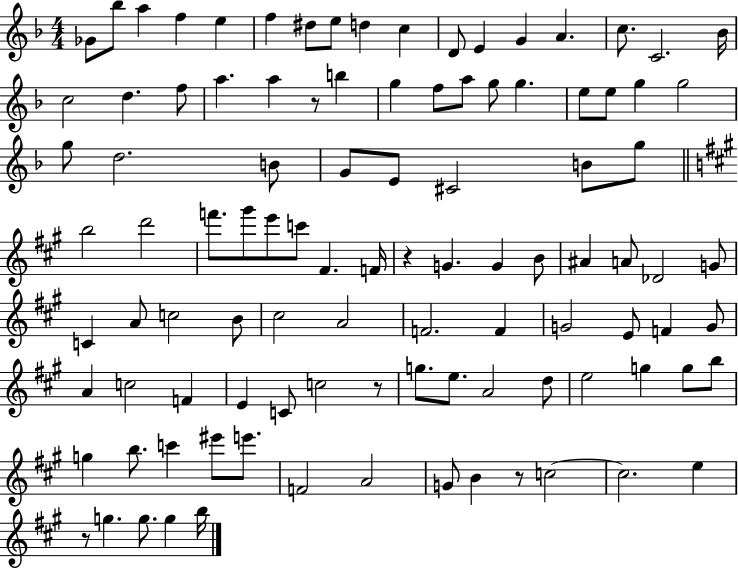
Gb4/e Bb5/e A5/q F5/q E5/q F5/q D#5/e E5/e D5/q C5/q D4/e E4/q G4/q A4/q. C5/e. C4/h. Bb4/s C5/h D5/q. F5/e A5/q. A5/q R/e B5/q G5/q F5/e A5/e G5/e G5/q. E5/e E5/e G5/q G5/h G5/e D5/h. B4/e G4/e E4/e C#4/h B4/e G5/e B5/h D6/h F6/e. G#6/e E6/e C6/e F#4/q. F4/s R/q G4/q. G4/q B4/e A#4/q A4/e Db4/h G4/e C4/q A4/e C5/h B4/e C#5/h A4/h F4/h. F4/q G4/h E4/e F4/q G4/e A4/q C5/h F4/q E4/q C4/e C5/h R/e G5/e. E5/e. A4/h D5/e E5/h G5/q G5/e B5/e G5/q B5/e. C6/q E#6/e E6/e. F4/h A4/h G4/e B4/q R/e C5/h C5/h. E5/q R/e G5/q. G5/e. G5/q B5/s